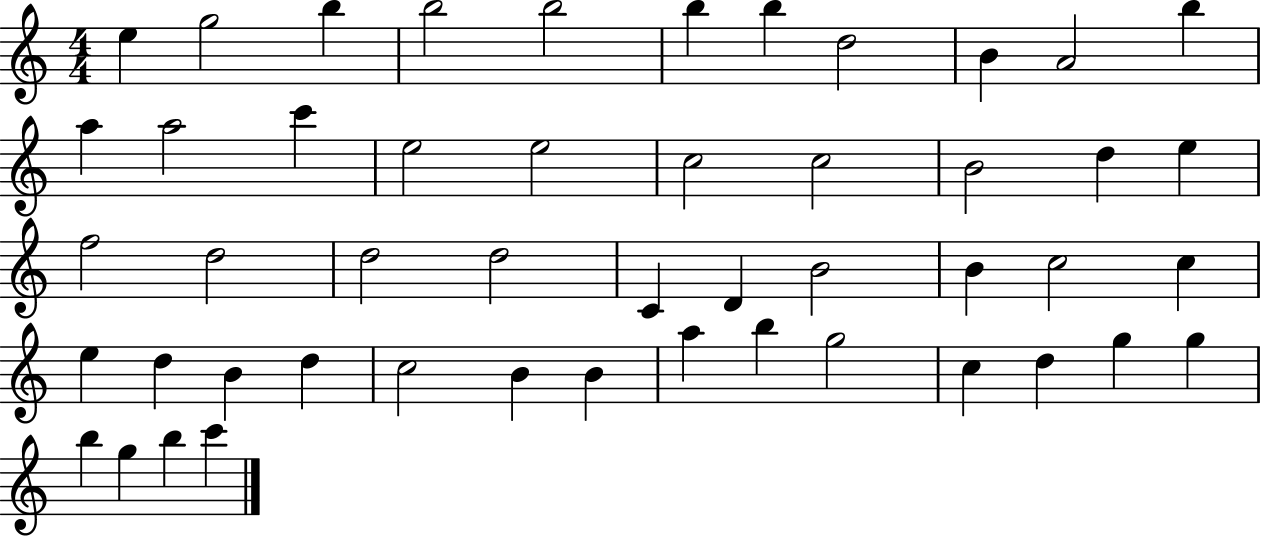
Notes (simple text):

E5/q G5/h B5/q B5/h B5/h B5/q B5/q D5/h B4/q A4/h B5/q A5/q A5/h C6/q E5/h E5/h C5/h C5/h B4/h D5/q E5/q F5/h D5/h D5/h D5/h C4/q D4/q B4/h B4/q C5/h C5/q E5/q D5/q B4/q D5/q C5/h B4/q B4/q A5/q B5/q G5/h C5/q D5/q G5/q G5/q B5/q G5/q B5/q C6/q